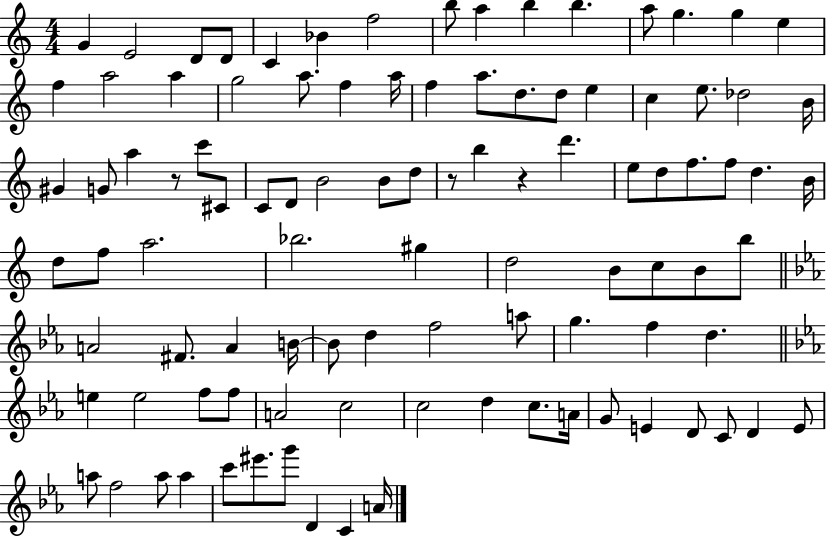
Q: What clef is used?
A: treble